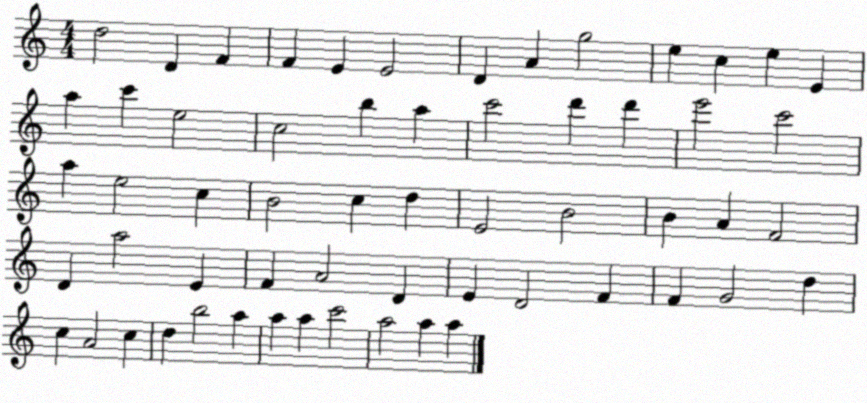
X:1
T:
M:4/4
L:1/8
K:C
d4 D2 F2 | F2 E2 E4 | D2 A2 g4 | e2 c2 e2 E2 |
a2 c'2 e4 | c4 b2 a2 | c'4 d'2 d'2 | e'4 c'4 |
a2 e4 c2 | B4 c2 d2 | E4 B4 | B2 A2 F4 |
D2 a4 E2 | F2 A4 D2 | E2 D4 F2 | F2 G4 d2 |
c2 A4 c2 | d2 b4 a2 | a2 a2 c'4 | a4 a2 a2 |]